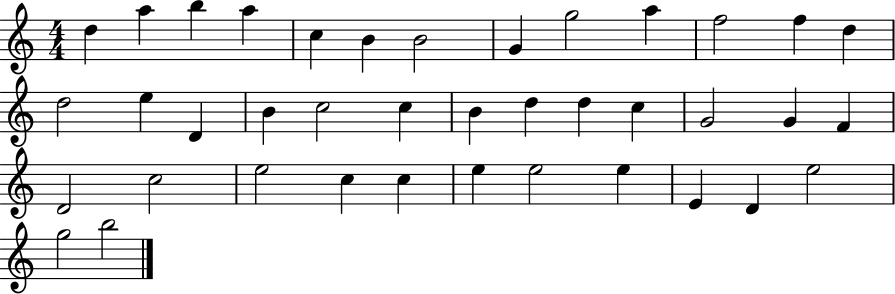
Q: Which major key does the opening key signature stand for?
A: C major